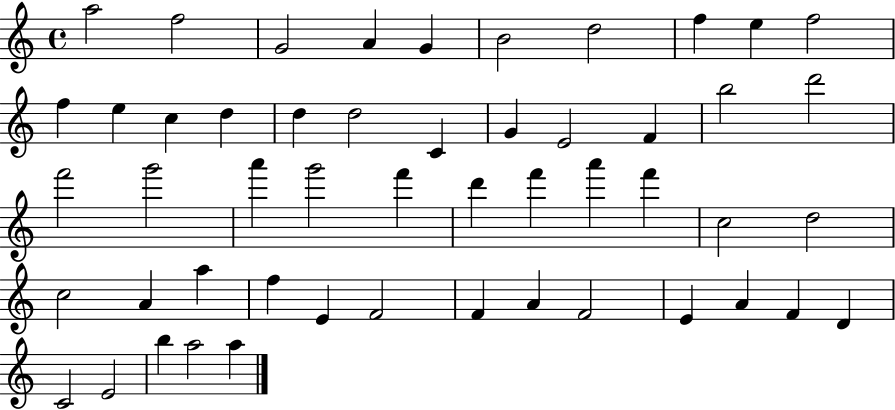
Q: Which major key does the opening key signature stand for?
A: C major